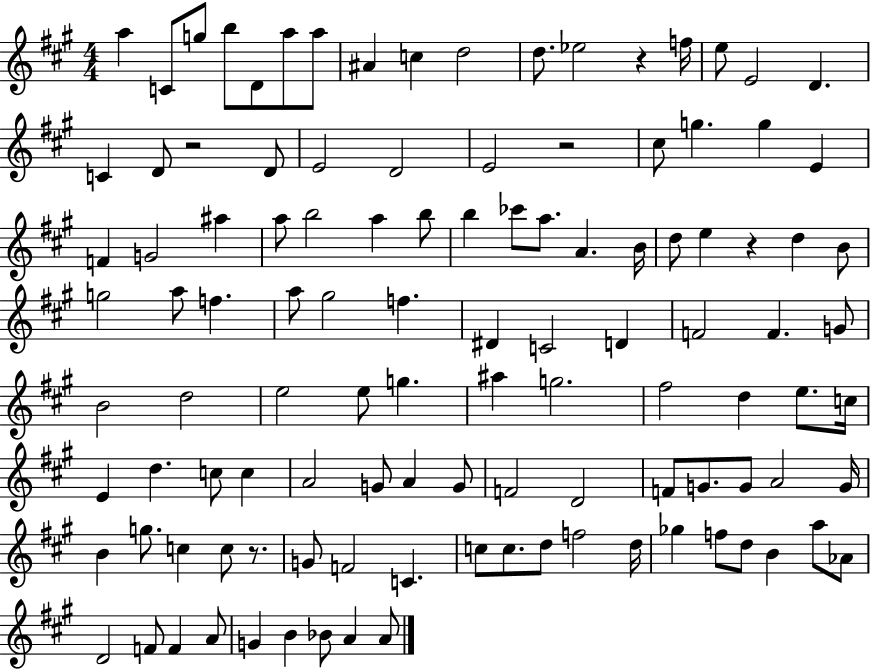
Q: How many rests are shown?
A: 5